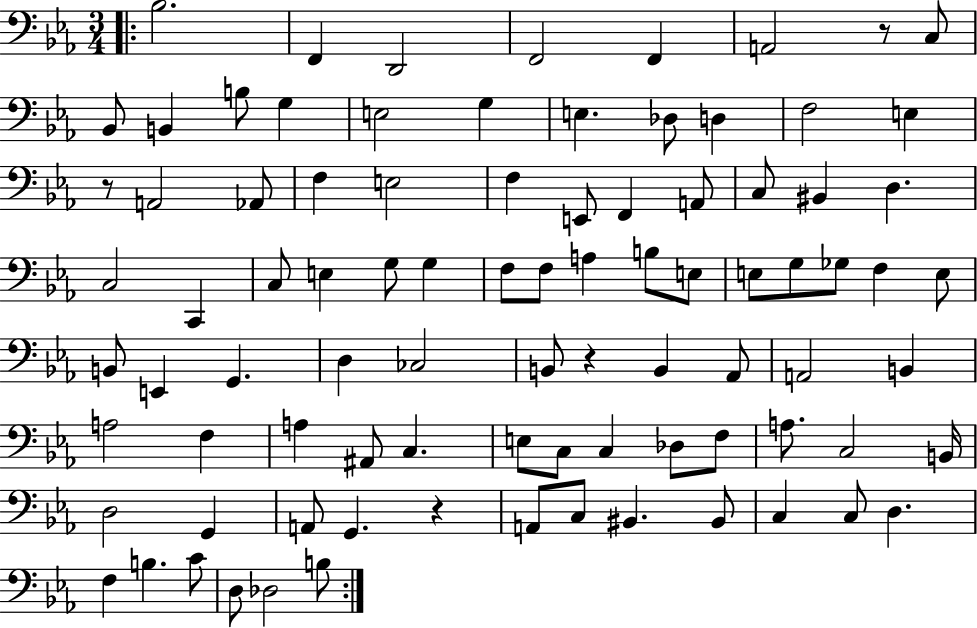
{
  \clef bass
  \numericTimeSignature
  \time 3/4
  \key ees \major
  \repeat volta 2 { \bar ".|:" bes2. | f,4 d,2 | f,2 f,4 | a,2 r8 c8 | \break bes,8 b,4 b8 g4 | e2 g4 | e4. des8 d4 | f2 e4 | \break r8 a,2 aes,8 | f4 e2 | f4 e,8 f,4 a,8 | c8 bis,4 d4. | \break c2 c,4 | c8 e4 g8 g4 | f8 f8 a4 b8 e8 | e8 g8 ges8 f4 e8 | \break b,8 e,4 g,4. | d4 ces2 | b,8 r4 b,4 aes,8 | a,2 b,4 | \break a2 f4 | a4 ais,8 c4. | e8 c8 c4 des8 f8 | a8. c2 b,16 | \break d2 g,4 | a,8 g,4. r4 | a,8 c8 bis,4. bis,8 | c4 c8 d4. | \break f4 b4. c'8 | d8 des2 b8 | }
}